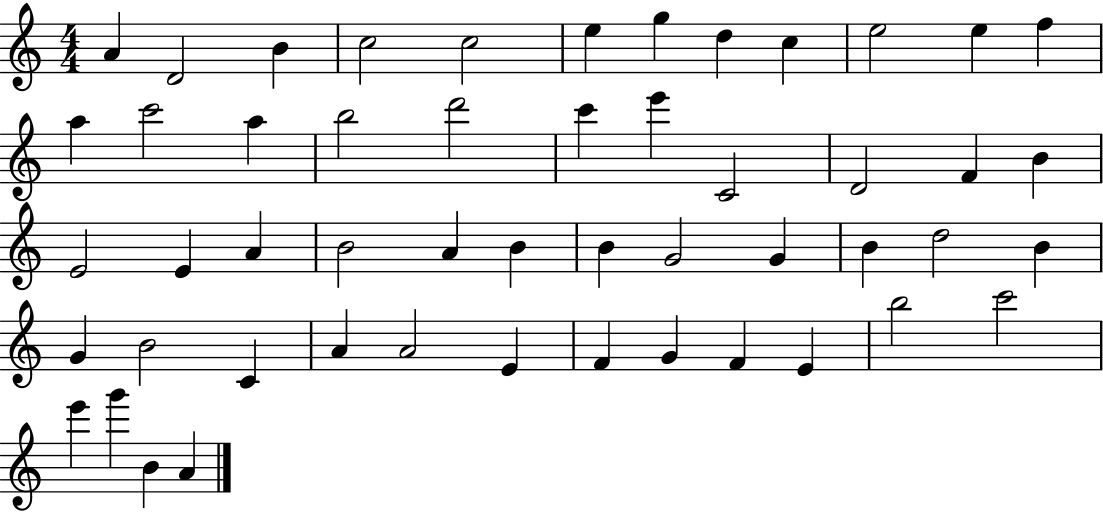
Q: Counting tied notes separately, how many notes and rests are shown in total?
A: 51